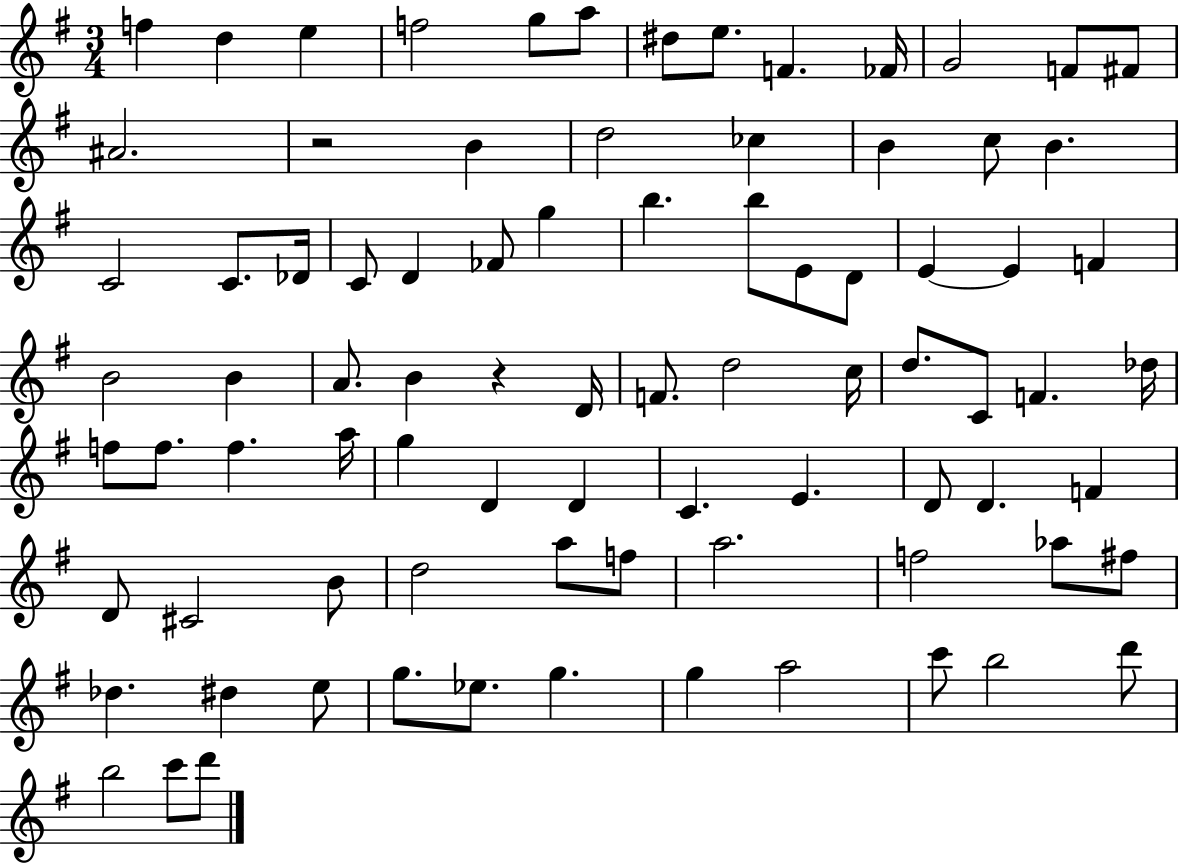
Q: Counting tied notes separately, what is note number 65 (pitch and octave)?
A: A5